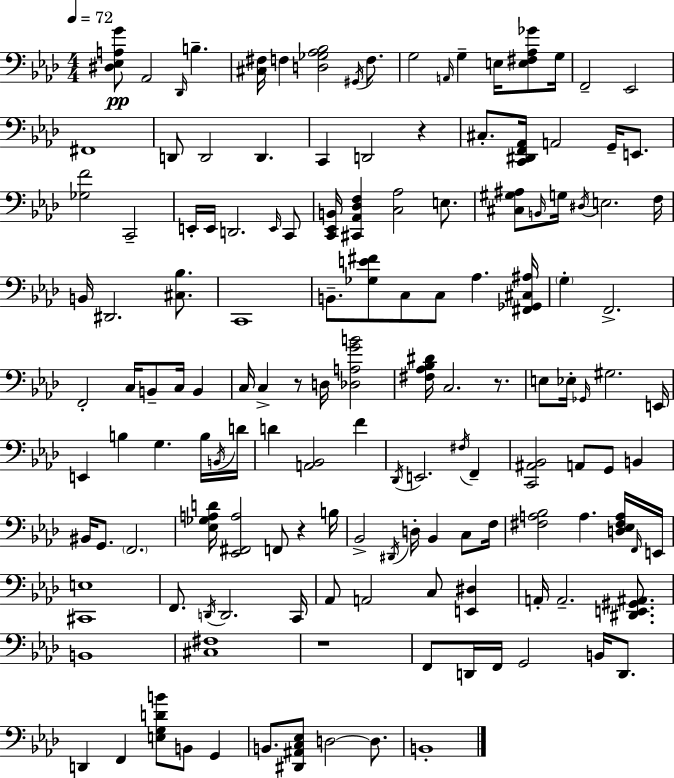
[D#3,Eb3,A3,G4]/e Ab2/h {Db2/s} B3/q. [C#3,F#3]/s F3/q [D3,Gb3,Ab3,Bb3]/h {G#2/s} F3/e. G3/h {A2/s} G3/q E3/s [E3,F#3,Ab3,Gb4]/e G3/s F2/h Eb2/h F#2/w D2/e D2/h D2/q. C2/q D2/h R/q C#3/e. [C2,D#2,F2,Ab2]/s A2/h G2/s E2/e. [Gb3,F4]/h C2/h E2/s E2/s D2/h. {E2/s} C2/e [C2,Eb2,B2]/s [C#2,Ab2,Db3,F3]/q [C3,Ab3]/h E3/e. [C#3,G#3,A#3]/e {B2/s} G3/s {D#3/s} E3/h. F3/s B2/s D#2/h. [C#3,Bb3]/e. C2/w B2/e. [Gb3,E4,F#4]/e C3/e C3/e Ab3/q. [F#2,Gb2,C#3,A#3]/s G3/q F2/h. F2/h C3/s B2/e C3/s B2/q C3/s C3/q R/e D3/s [Db3,A3,G4,B4]/h [F#3,Ab3,Bb3,D#4]/s C3/h. R/e. E3/e Eb3/s {Gb2/s} G#3/h. E2/s E2/q B3/q G3/q. B3/s {B2/s} D4/s D4/q [A2,Bb2]/h F4/q {Db2/s} E2/h. {F#3/s} F2/q [C2,A#2,Bb2]/h A2/e G2/e B2/q B#2/s G2/e. F2/h. [Eb3,Gb3,A3,D4]/s [Eb2,F#2,A3]/h F2/e R/q B3/s Bb2/h {D#2/s} D3/s Bb2/q C3/e F3/s [F#3,A3,Bb3]/h A3/q. [D3,Eb3,F#3,A3]/s {F2/s} E2/s [C#2,E3]/w F2/e. {D2/s} D2/h. C2/s Ab2/e A2/h C3/e [E2,D#3]/q A2/s A2/h. [D#2,E2,G#2,A#2]/e. B2/w [C#3,F#3]/w R/w F2/e D2/s F2/s G2/h B2/s D2/e. D2/q F2/q [E3,G3,D4,B4]/e B2/e G2/q B2/e. [D#2,A#2,C3,Eb3]/e D3/h D3/e. B2/w